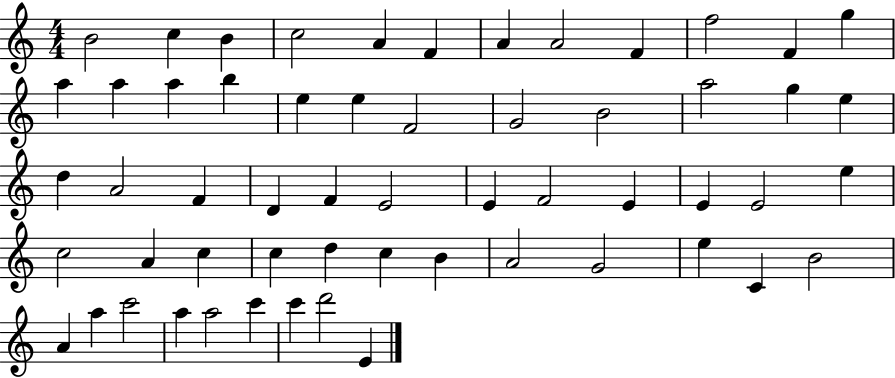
{
  \clef treble
  \numericTimeSignature
  \time 4/4
  \key c \major
  b'2 c''4 b'4 | c''2 a'4 f'4 | a'4 a'2 f'4 | f''2 f'4 g''4 | \break a''4 a''4 a''4 b''4 | e''4 e''4 f'2 | g'2 b'2 | a''2 g''4 e''4 | \break d''4 a'2 f'4 | d'4 f'4 e'2 | e'4 f'2 e'4 | e'4 e'2 e''4 | \break c''2 a'4 c''4 | c''4 d''4 c''4 b'4 | a'2 g'2 | e''4 c'4 b'2 | \break a'4 a''4 c'''2 | a''4 a''2 c'''4 | c'''4 d'''2 e'4 | \bar "|."
}